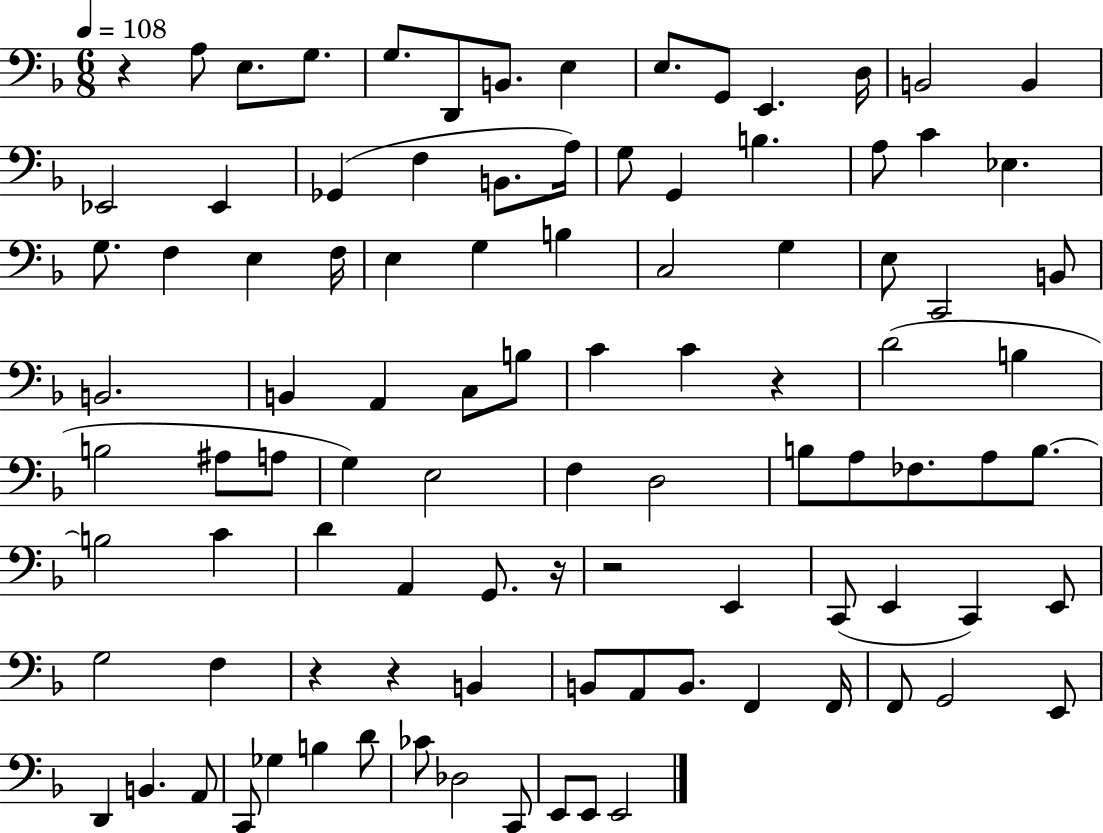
R/q A3/e E3/e. G3/e. G3/e. D2/e B2/e. E3/q E3/e. G2/e E2/q. D3/s B2/h B2/q Eb2/h Eb2/q Gb2/q F3/q B2/e. A3/s G3/e G2/q B3/q. A3/e C4/q Eb3/q. G3/e. F3/q E3/q F3/s E3/q G3/q B3/q C3/h G3/q E3/e C2/h B2/e B2/h. B2/q A2/q C3/e B3/e C4/q C4/q R/q D4/h B3/q B3/h A#3/e A3/e G3/q E3/h F3/q D3/h B3/e A3/e Fb3/e. A3/e B3/e. B3/h C4/q D4/q A2/q G2/e. R/s R/h E2/q C2/e E2/q C2/q E2/e G3/h F3/q R/q R/q B2/q B2/e A2/e B2/e. F2/q F2/s F2/e G2/h E2/e D2/q B2/q. A2/e C2/e Gb3/q B3/q D4/e Cb4/e Db3/h C2/e E2/e E2/e E2/h